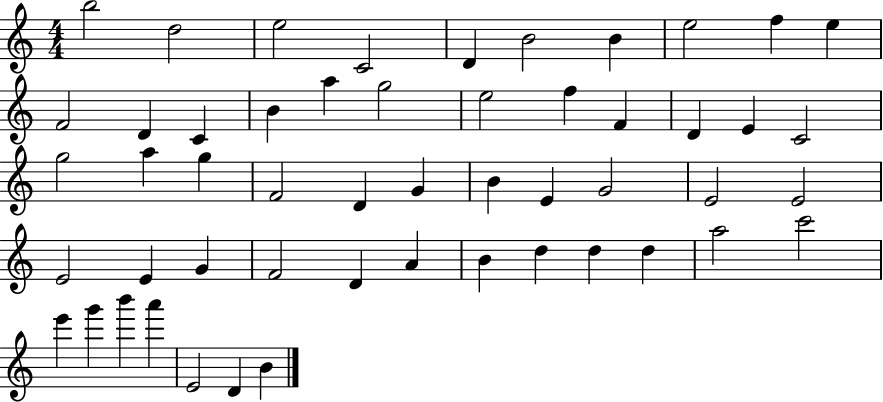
{
  \clef treble
  \numericTimeSignature
  \time 4/4
  \key c \major
  b''2 d''2 | e''2 c'2 | d'4 b'2 b'4 | e''2 f''4 e''4 | \break f'2 d'4 c'4 | b'4 a''4 g''2 | e''2 f''4 f'4 | d'4 e'4 c'2 | \break g''2 a''4 g''4 | f'2 d'4 g'4 | b'4 e'4 g'2 | e'2 e'2 | \break e'2 e'4 g'4 | f'2 d'4 a'4 | b'4 d''4 d''4 d''4 | a''2 c'''2 | \break e'''4 g'''4 b'''4 a'''4 | e'2 d'4 b'4 | \bar "|."
}